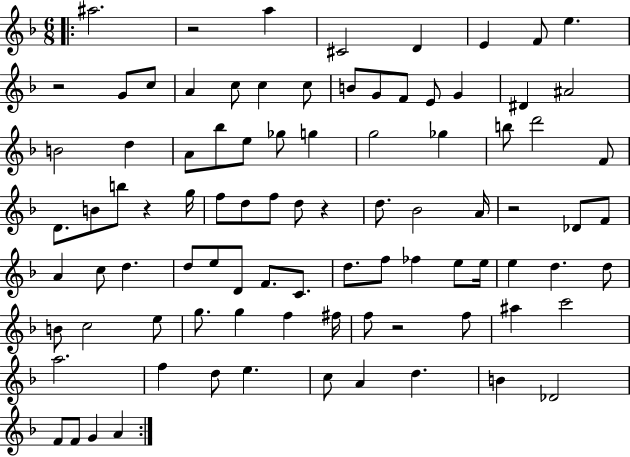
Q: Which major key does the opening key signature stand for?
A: F major